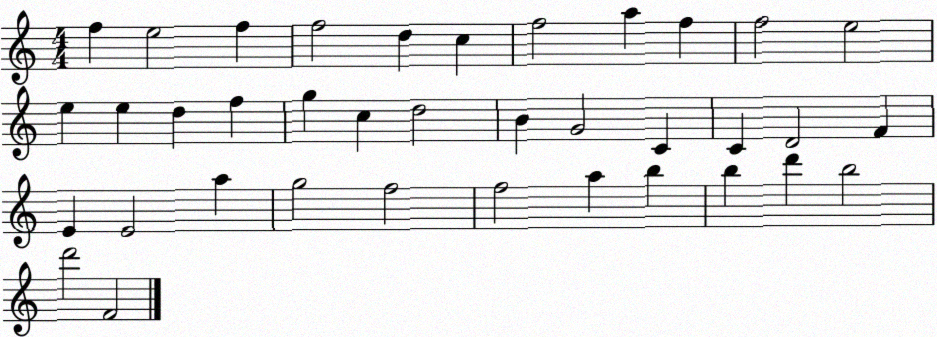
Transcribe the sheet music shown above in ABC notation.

X:1
T:
M:4/4
L:1/8
K:C
f2 e4 f2 | f4 d2 c2 | f4 a2 f2 | f4 e4 |
e2 e2 d2 f2 | g2 c2 d4 | B2 G4 C2 | C2 D4 F2 |
E2 E4 a2 | g4 f4 | f4 a2 b2 | b2 d'2 b4 |
d'4 F4 |]